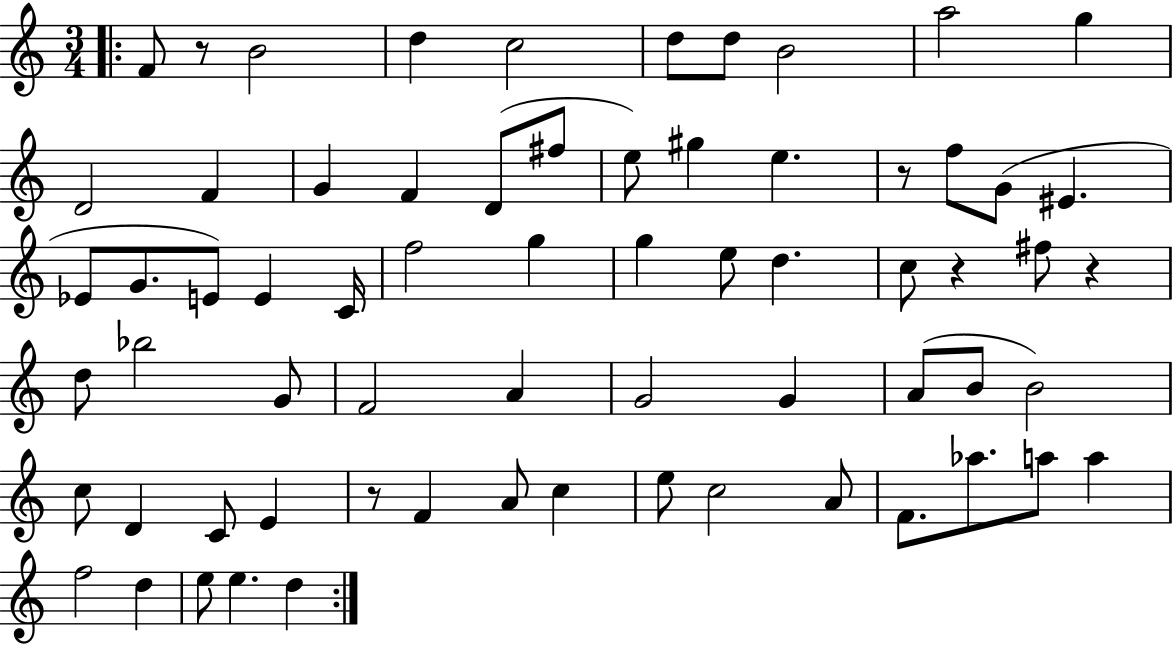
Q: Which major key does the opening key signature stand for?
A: C major